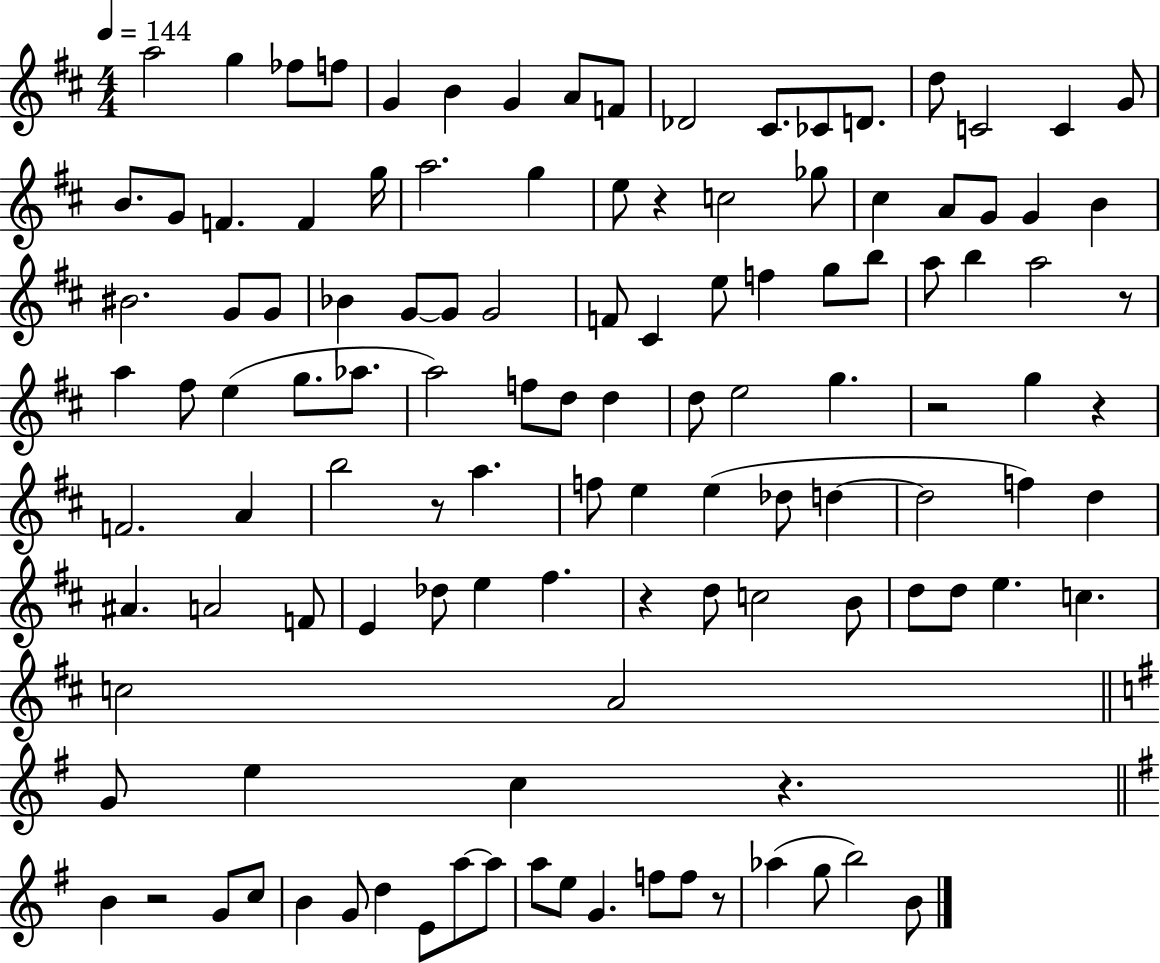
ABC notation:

X:1
T:
M:4/4
L:1/8
Q:1/4=144
K:D
a4 g2 _f =f | G2 B2 G2 A =F | _D4 C3/2 _C =D3/2 | d =C4 =C2 G |
B3/2 G =F3 =F2 g/2 | a6 g2 | e z2 =c4 _g | c2 A G G2 B2 |
^B6 G G | _B2 G- G G4 | =F C2 e =f2 g b | a b2 a4 z |
a2 f (e2 g3/2 _a3/2 | a4) =f d d2 | d e4 g3 | z4 g2 z2 |
=F6 A2 | b4 z a3 | =f e2 (e2 _d =d2- | d4 =f2) d2 |
^A3 =A4 =F | E2 _d e2 f3 | z2 d =c4 B | d d e3 =c3 |
=c4 A4 ||
K:G
G e2 c2 z3 ||
K:G
B2 z4 G c | B2 G d2 E a- a | a e G3 =f =f z | (_a2 g b4) B |]